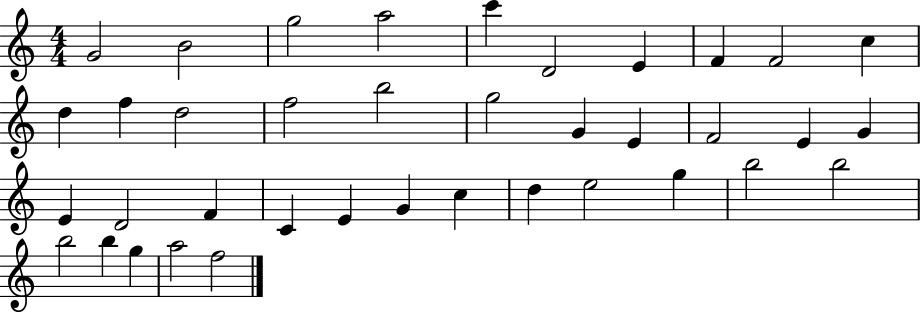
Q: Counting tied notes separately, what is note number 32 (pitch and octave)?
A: B5